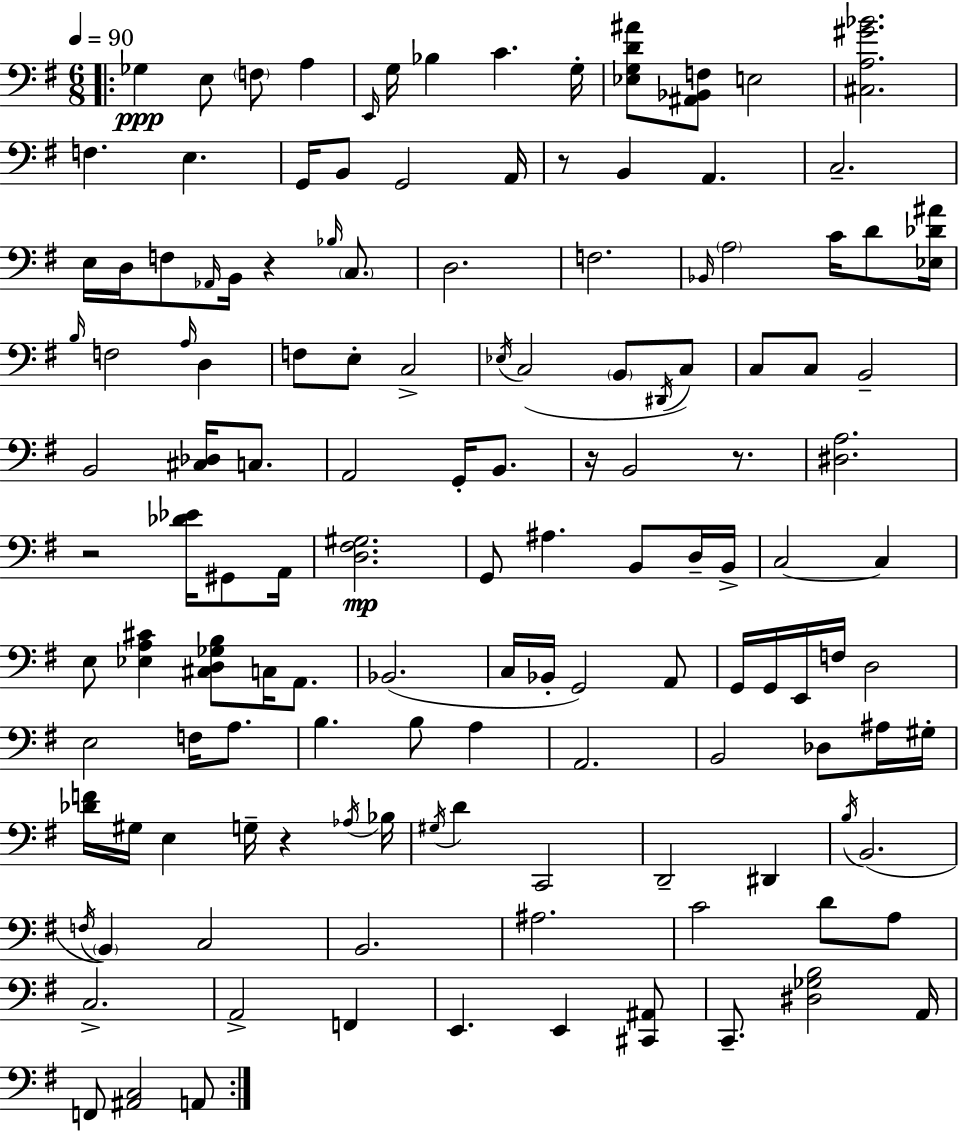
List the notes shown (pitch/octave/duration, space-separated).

Gb3/q E3/e F3/e A3/q {E2/s} G3/s Bb3/q C4/q. G3/s [Eb3,G3,D4,A#4]/e [A#2,Bb2,F3]/e E3/h [C#3,A3,G#4,Bb4]/h. F3/q. E3/q. G2/s B2/e G2/h A2/s R/e B2/q A2/q. C3/h. E3/s D3/s F3/e {Ab2/s} B2/s R/q {Bb3/s} C3/e. D3/h. F3/h. {Bb2/s} A3/h C4/s D4/e [Eb3,Db4,A#4]/s {B3/s} F3/h {A3/s} D3/q F3/e E3/e C3/h {Eb3/s} C3/h B2/e {D#2/s} C3/e C3/e C3/e B2/h B2/h [C#3,Db3]/s C3/e. A2/h G2/s B2/e. R/s B2/h R/e. [D#3,A3]/h. R/h [Db4,Eb4]/s G#2/e A2/s [D3,F#3,G#3]/h. G2/e A#3/q. B2/e D3/s B2/s C3/h C3/q E3/e [Eb3,A3,C#4]/q [C#3,D3,Gb3,B3]/e C3/s A2/e. Bb2/h. C3/s Bb2/s G2/h A2/e G2/s G2/s E2/s F3/s D3/h E3/h F3/s A3/e. B3/q. B3/e A3/q A2/h. B2/h Db3/e A#3/s G#3/s [Db4,F4]/s G#3/s E3/q G3/s R/q {Ab3/s} Bb3/s {G#3/s} D4/q C2/h D2/h D#2/q {B3/s} B2/h. {F3/s} B2/q C3/h B2/h. A#3/h. C4/h D4/e A3/e C3/h. A2/h F2/q E2/q. E2/q [C#2,A#2]/e C2/e. [D#3,Gb3,B3]/h A2/s F2/e [A#2,C3]/h A2/e